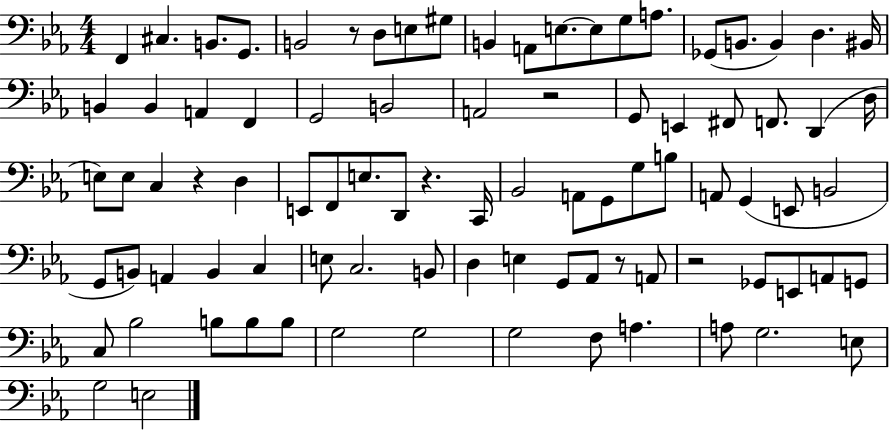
{
  \clef bass
  \numericTimeSignature
  \time 4/4
  \key ees \major
  f,4 cis4. b,8. g,8. | b,2 r8 d8 e8 gis8 | b,4 a,8 e8.~ e8 g8 a8. | ges,8( b,8. b,4) d4. bis,16 | \break b,4 b,4 a,4 f,4 | g,2 b,2 | a,2 r2 | g,8 e,4 fis,8 f,8. d,4( d16 | \break e8) e8 c4 r4 d4 | e,8 f,8 e8. d,8 r4. c,16 | bes,2 a,8 g,8 g8 b8 | a,8 g,4( e,8 b,2 | \break g,8 b,8) a,4 b,4 c4 | e8 c2. b,8 | d4 e4 g,8 aes,8 r8 a,8 | r2 ges,8 e,8 a,8 g,8 | \break c8 bes2 b8 b8 b8 | g2 g2 | g2 f8 a4. | a8 g2. e8 | \break g2 e2 | \bar "|."
}